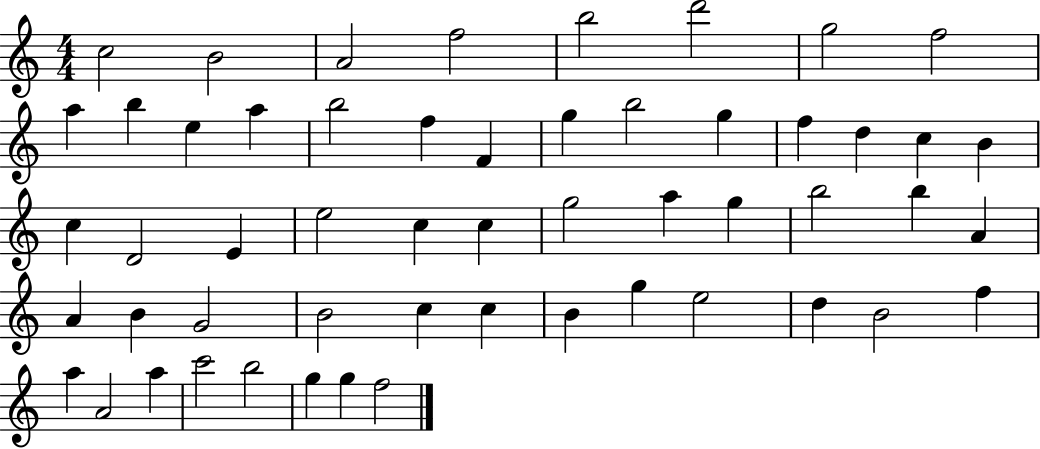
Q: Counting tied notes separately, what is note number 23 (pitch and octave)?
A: C5